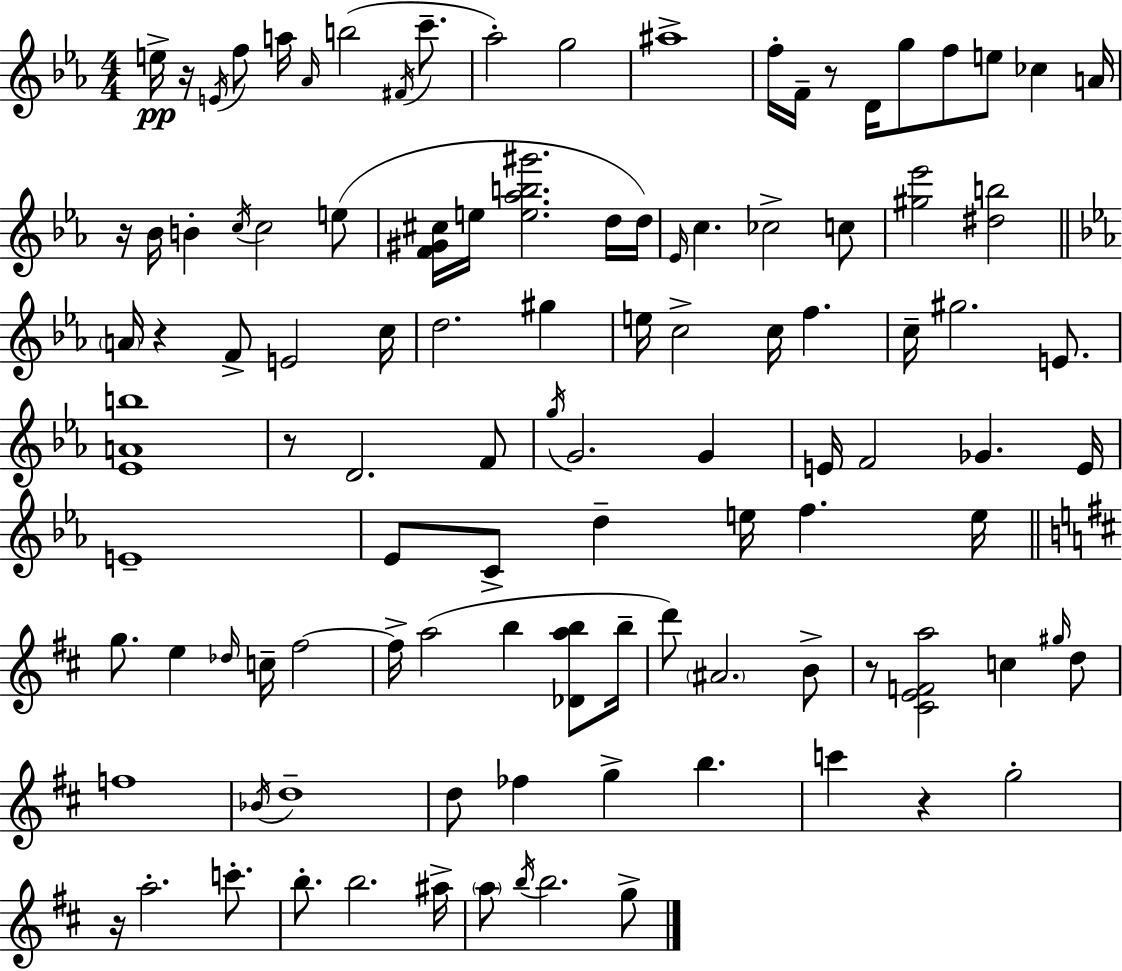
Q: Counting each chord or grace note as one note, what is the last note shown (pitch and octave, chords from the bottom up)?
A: G5